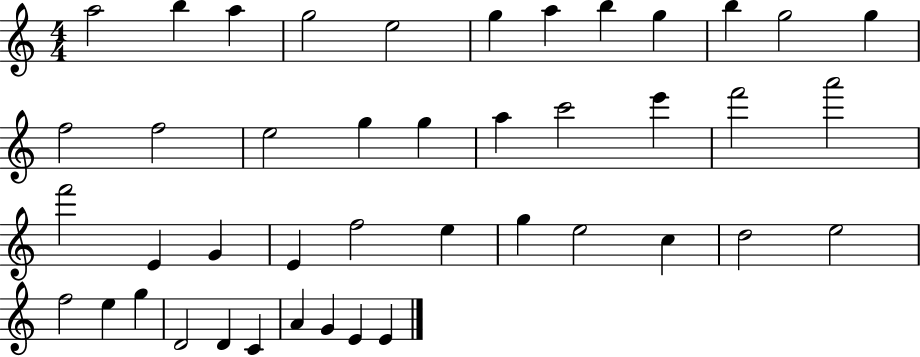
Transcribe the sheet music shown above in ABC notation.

X:1
T:
M:4/4
L:1/8
K:C
a4 b2 a2 | g4 e4 | g2 a2 b2 g2 | b2 g4 g2 |
f4 f4 | e4 g2 g2 | a2 c'4 e'2 | f'4 a'4 |
f'4 E2 G2 | E2 f4 e2 | g2 e4 c2 | d4 e4 |
f4 e2 g2 | D4 D2 C2 | A2 G2 E2 E2 |]